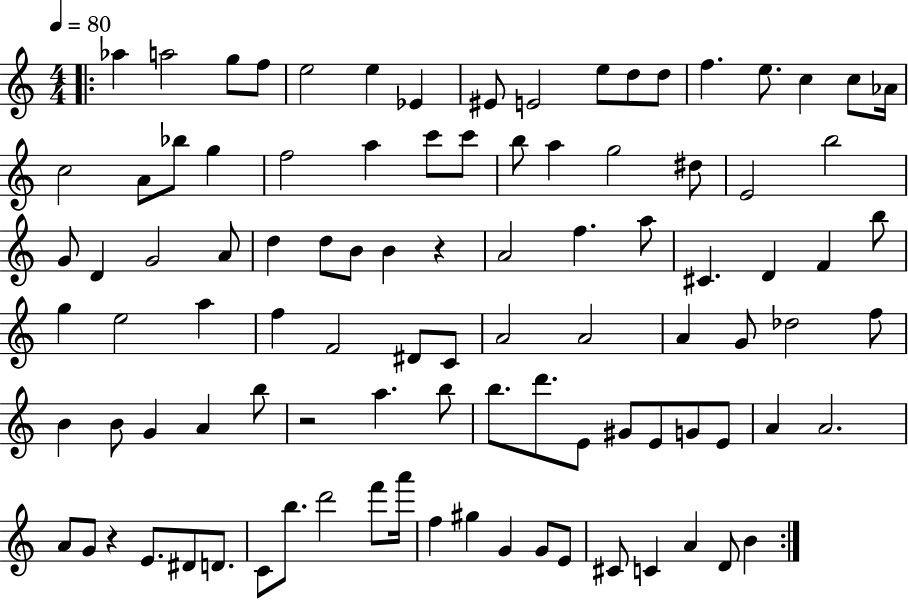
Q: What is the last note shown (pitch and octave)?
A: B4